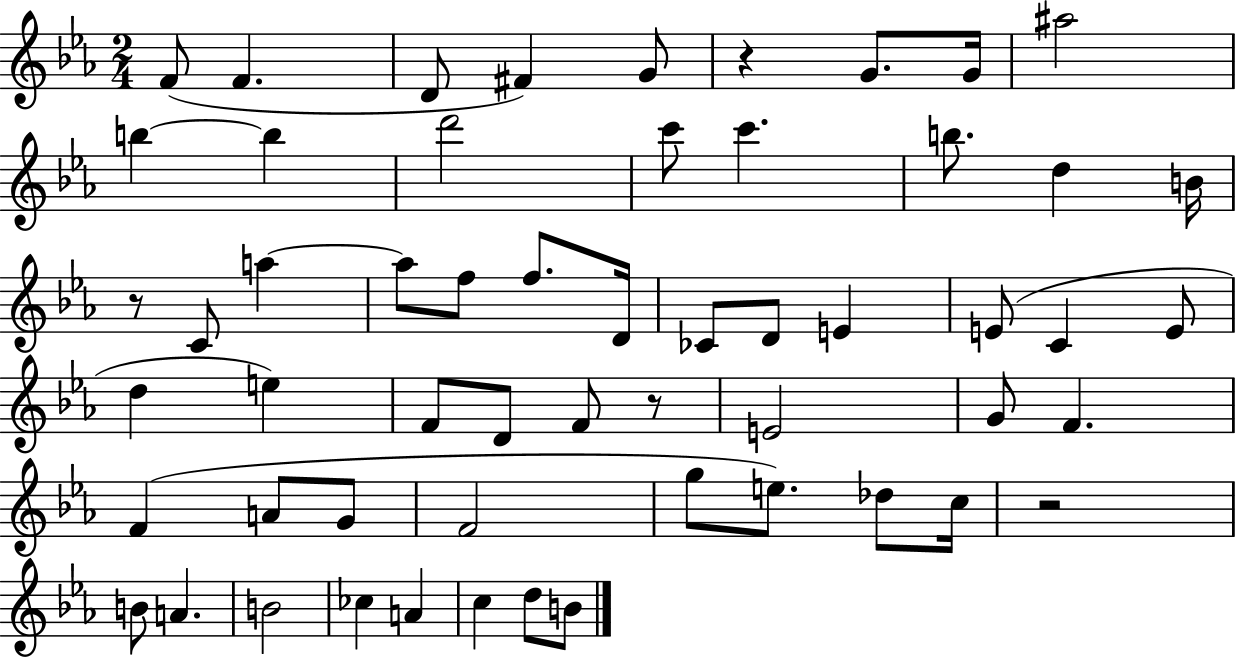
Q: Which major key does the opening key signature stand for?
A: Eb major